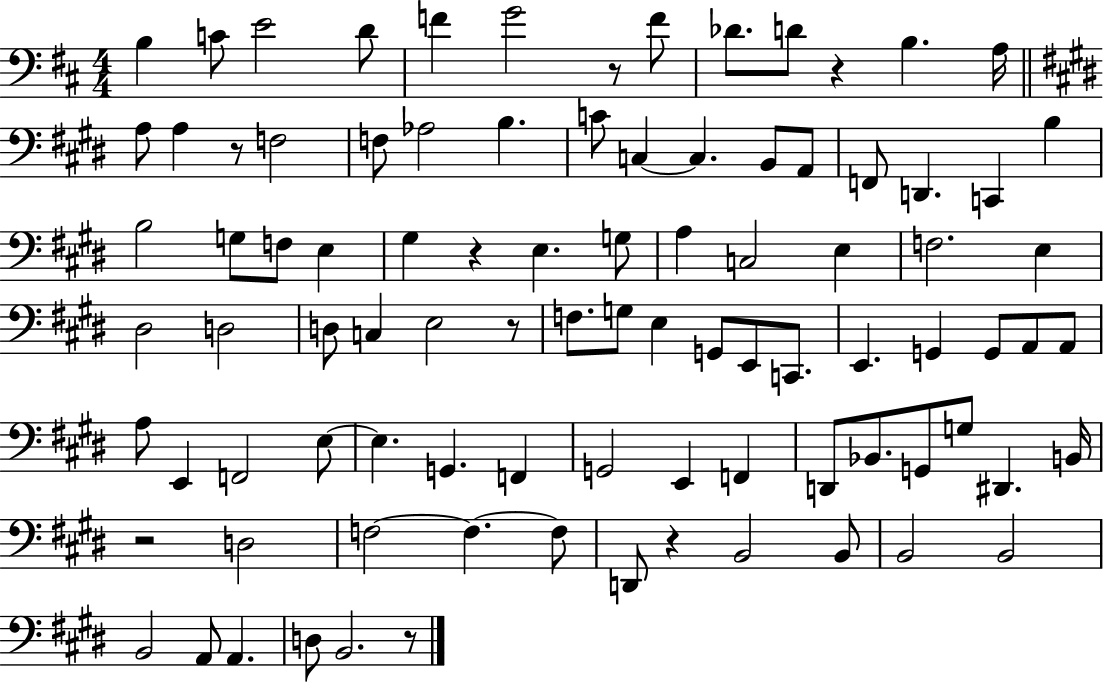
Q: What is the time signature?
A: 4/4